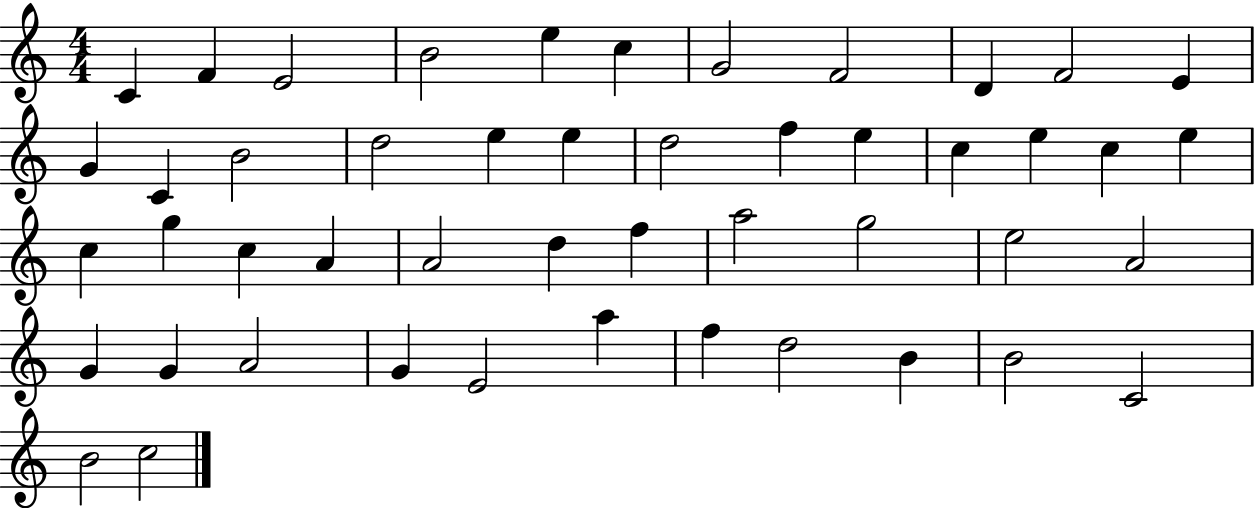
X:1
T:
M:4/4
L:1/8
K:C
C2 F2 E4 | B4 e2 c2 | G4 F4 | D2 F4 E2 |
G2 C2 B4 | d4 e2 e2 | d4 f2 e2 | c2 e2 c2 e2 |
c2 g2 c2 A2 | A4 d2 f2 | a4 g4 | e4 A4 |
G2 G2 A4 | G2 E4 a2 | f2 d4 B2 | B4 C4 |
B4 c4 |]